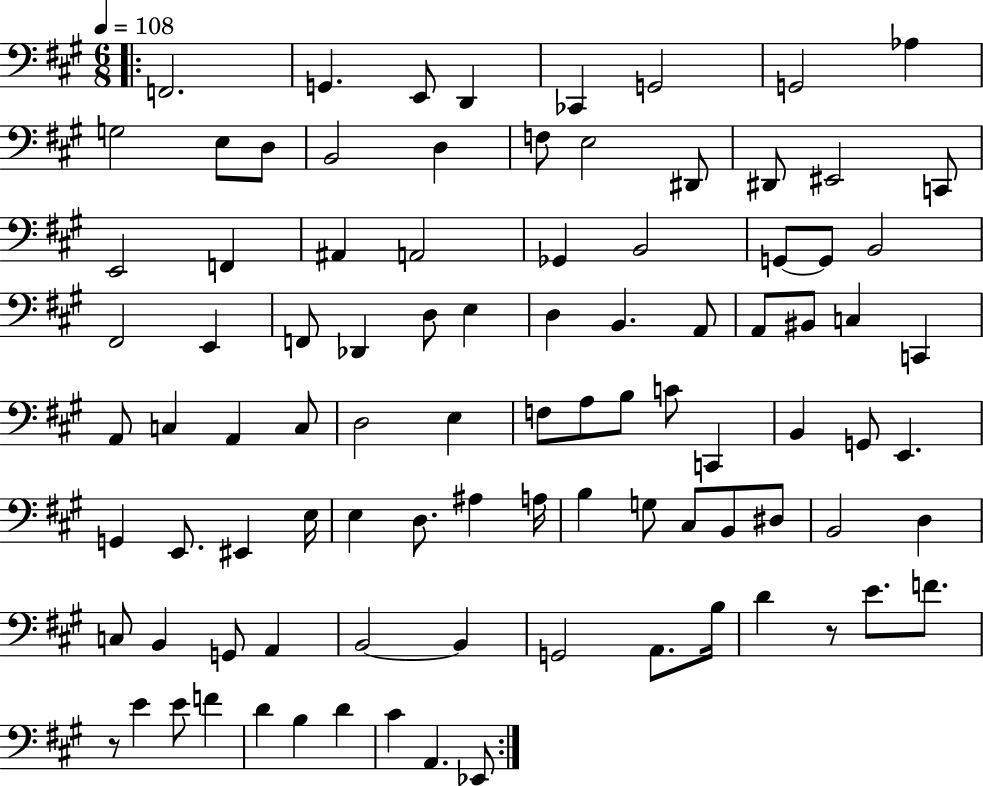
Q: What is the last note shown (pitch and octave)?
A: Eb2